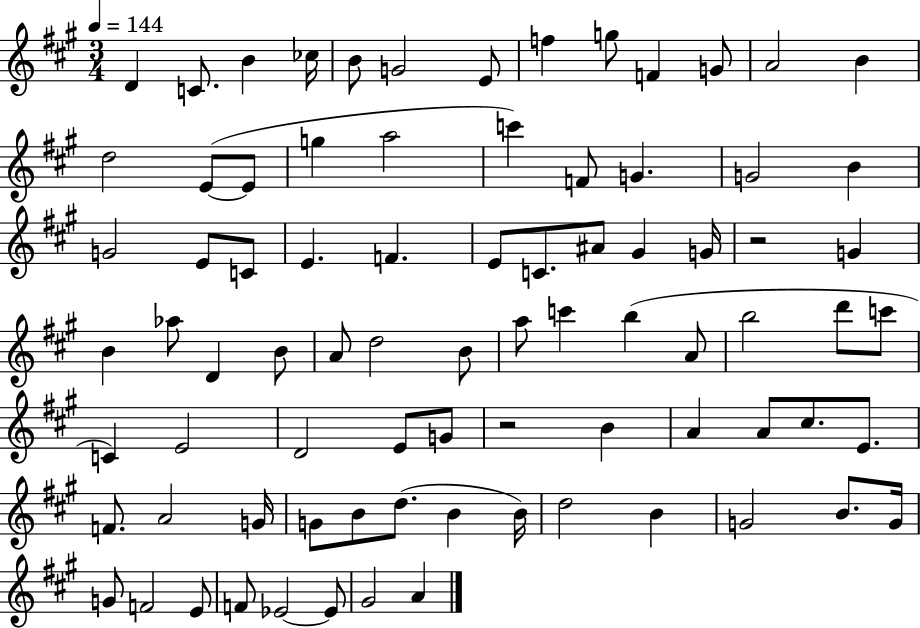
D4/q C4/e. B4/q Cb5/s B4/e G4/h E4/e F5/q G5/e F4/q G4/e A4/h B4/q D5/h E4/e E4/e G5/q A5/h C6/q F4/e G4/q. G4/h B4/q G4/h E4/e C4/e E4/q. F4/q. E4/e C4/e. A#4/e G#4/q G4/s R/h G4/q B4/q Ab5/e D4/q B4/e A4/e D5/h B4/e A5/e C6/q B5/q A4/e B5/h D6/e C6/e C4/q E4/h D4/h E4/e G4/e R/h B4/q A4/q A4/e C#5/e. E4/e. F4/e. A4/h G4/s G4/e B4/e D5/e. B4/q B4/s D5/h B4/q G4/h B4/e. G4/s G4/e F4/h E4/e F4/e Eb4/h Eb4/e G#4/h A4/q